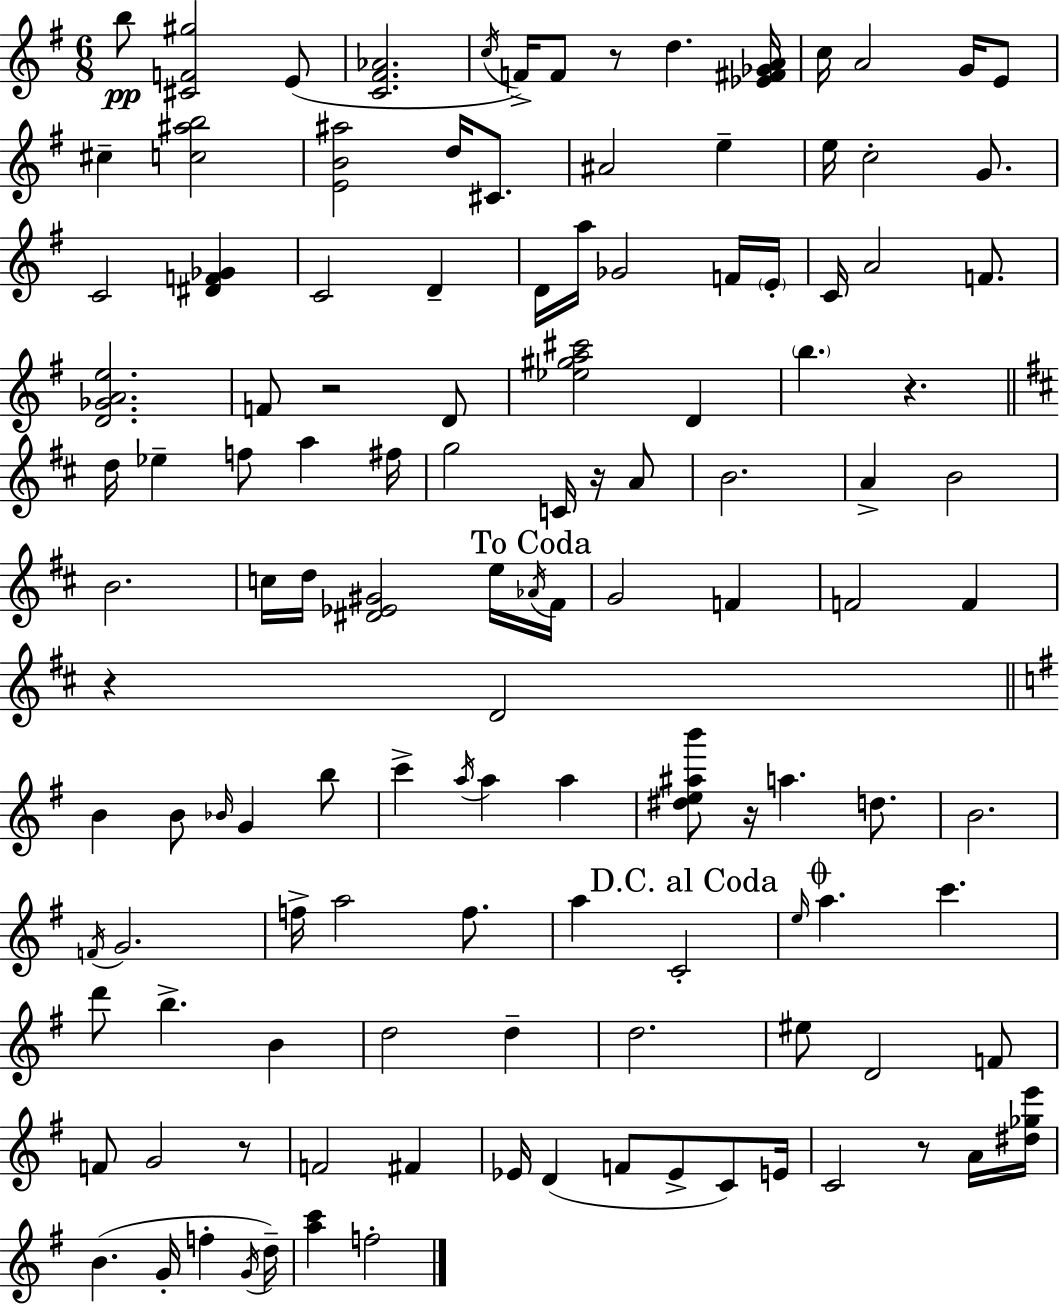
B5/e [C#4,F4,G#5]/h E4/e [C4,F#4,Ab4]/h. {C5/s} F4/s F4/e R/e D5/q. [Eb4,F#4,Gb4,A4]/s C5/s A4/h G4/s E4/e C#5/q [C5,A#5,B5]/h [E4,B4,A#5]/h D5/s C#4/e. A#4/h E5/q E5/s C5/h G4/e. C4/h [D#4,F4,Gb4]/q C4/h D4/q D4/s A5/s Gb4/h F4/s E4/s C4/s A4/h F4/e. [D4,Gb4,A4,E5]/h. F4/e R/h D4/e [Eb5,G#5,A5,C#6]/h D4/q B5/q. R/q. D5/s Eb5/q F5/e A5/q F#5/s G5/h C4/s R/s A4/e B4/h. A4/q B4/h B4/h. C5/s D5/s [D#4,Eb4,G#4]/h E5/s {Ab4/s} F#4/s G4/h F4/q F4/h F4/q R/q D4/h B4/q B4/e {Bb4/s} G4/q B5/e C6/q {A5/s} A5/q A5/q [D#5,E5,A#5,B6]/e R/s A5/q. D5/e. B4/h. {F4/s} G4/h. F5/s A5/h F5/e. A5/q C4/h {E5/s} A5/q. C6/q. D6/e B5/q. B4/q D5/h D5/q D5/h. E#5/e D4/h F4/e F4/e G4/h R/e F4/h F#4/q Eb4/s D4/q F4/e Eb4/e C4/e E4/s C4/h R/e A4/s [D#5,Gb5,E6]/s B4/q. G4/s F5/q {G4/s} D5/s [A5,C6]/q F5/h